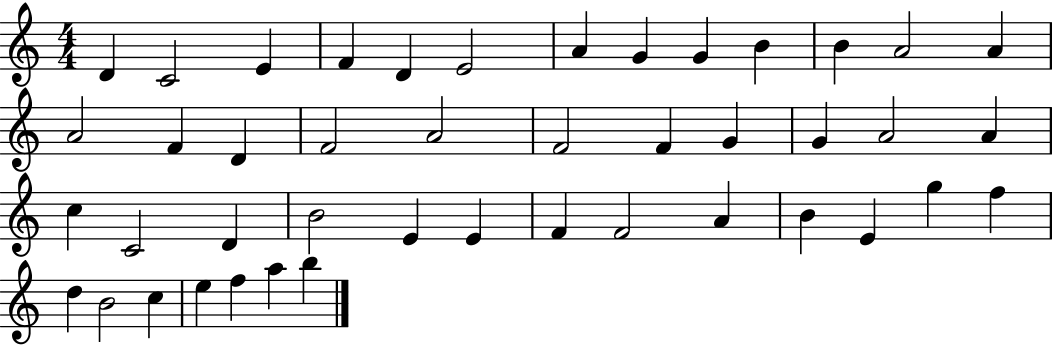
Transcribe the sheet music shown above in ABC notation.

X:1
T:
M:4/4
L:1/8
K:C
D2 C4 E2 | F2 D2 E4 | A2 G2 G2 B2 | B2 A4 A2 |
A4 F2 D2 | F4 A4 | F4 F2 G2 | G2 A4 A2 |
c2 C4 D2 | B4 E2 E2 | F2 F4 A2 | B2 E2 g2 f2 |
d2 B4 c2 | e2 f2 a2 b2 |]